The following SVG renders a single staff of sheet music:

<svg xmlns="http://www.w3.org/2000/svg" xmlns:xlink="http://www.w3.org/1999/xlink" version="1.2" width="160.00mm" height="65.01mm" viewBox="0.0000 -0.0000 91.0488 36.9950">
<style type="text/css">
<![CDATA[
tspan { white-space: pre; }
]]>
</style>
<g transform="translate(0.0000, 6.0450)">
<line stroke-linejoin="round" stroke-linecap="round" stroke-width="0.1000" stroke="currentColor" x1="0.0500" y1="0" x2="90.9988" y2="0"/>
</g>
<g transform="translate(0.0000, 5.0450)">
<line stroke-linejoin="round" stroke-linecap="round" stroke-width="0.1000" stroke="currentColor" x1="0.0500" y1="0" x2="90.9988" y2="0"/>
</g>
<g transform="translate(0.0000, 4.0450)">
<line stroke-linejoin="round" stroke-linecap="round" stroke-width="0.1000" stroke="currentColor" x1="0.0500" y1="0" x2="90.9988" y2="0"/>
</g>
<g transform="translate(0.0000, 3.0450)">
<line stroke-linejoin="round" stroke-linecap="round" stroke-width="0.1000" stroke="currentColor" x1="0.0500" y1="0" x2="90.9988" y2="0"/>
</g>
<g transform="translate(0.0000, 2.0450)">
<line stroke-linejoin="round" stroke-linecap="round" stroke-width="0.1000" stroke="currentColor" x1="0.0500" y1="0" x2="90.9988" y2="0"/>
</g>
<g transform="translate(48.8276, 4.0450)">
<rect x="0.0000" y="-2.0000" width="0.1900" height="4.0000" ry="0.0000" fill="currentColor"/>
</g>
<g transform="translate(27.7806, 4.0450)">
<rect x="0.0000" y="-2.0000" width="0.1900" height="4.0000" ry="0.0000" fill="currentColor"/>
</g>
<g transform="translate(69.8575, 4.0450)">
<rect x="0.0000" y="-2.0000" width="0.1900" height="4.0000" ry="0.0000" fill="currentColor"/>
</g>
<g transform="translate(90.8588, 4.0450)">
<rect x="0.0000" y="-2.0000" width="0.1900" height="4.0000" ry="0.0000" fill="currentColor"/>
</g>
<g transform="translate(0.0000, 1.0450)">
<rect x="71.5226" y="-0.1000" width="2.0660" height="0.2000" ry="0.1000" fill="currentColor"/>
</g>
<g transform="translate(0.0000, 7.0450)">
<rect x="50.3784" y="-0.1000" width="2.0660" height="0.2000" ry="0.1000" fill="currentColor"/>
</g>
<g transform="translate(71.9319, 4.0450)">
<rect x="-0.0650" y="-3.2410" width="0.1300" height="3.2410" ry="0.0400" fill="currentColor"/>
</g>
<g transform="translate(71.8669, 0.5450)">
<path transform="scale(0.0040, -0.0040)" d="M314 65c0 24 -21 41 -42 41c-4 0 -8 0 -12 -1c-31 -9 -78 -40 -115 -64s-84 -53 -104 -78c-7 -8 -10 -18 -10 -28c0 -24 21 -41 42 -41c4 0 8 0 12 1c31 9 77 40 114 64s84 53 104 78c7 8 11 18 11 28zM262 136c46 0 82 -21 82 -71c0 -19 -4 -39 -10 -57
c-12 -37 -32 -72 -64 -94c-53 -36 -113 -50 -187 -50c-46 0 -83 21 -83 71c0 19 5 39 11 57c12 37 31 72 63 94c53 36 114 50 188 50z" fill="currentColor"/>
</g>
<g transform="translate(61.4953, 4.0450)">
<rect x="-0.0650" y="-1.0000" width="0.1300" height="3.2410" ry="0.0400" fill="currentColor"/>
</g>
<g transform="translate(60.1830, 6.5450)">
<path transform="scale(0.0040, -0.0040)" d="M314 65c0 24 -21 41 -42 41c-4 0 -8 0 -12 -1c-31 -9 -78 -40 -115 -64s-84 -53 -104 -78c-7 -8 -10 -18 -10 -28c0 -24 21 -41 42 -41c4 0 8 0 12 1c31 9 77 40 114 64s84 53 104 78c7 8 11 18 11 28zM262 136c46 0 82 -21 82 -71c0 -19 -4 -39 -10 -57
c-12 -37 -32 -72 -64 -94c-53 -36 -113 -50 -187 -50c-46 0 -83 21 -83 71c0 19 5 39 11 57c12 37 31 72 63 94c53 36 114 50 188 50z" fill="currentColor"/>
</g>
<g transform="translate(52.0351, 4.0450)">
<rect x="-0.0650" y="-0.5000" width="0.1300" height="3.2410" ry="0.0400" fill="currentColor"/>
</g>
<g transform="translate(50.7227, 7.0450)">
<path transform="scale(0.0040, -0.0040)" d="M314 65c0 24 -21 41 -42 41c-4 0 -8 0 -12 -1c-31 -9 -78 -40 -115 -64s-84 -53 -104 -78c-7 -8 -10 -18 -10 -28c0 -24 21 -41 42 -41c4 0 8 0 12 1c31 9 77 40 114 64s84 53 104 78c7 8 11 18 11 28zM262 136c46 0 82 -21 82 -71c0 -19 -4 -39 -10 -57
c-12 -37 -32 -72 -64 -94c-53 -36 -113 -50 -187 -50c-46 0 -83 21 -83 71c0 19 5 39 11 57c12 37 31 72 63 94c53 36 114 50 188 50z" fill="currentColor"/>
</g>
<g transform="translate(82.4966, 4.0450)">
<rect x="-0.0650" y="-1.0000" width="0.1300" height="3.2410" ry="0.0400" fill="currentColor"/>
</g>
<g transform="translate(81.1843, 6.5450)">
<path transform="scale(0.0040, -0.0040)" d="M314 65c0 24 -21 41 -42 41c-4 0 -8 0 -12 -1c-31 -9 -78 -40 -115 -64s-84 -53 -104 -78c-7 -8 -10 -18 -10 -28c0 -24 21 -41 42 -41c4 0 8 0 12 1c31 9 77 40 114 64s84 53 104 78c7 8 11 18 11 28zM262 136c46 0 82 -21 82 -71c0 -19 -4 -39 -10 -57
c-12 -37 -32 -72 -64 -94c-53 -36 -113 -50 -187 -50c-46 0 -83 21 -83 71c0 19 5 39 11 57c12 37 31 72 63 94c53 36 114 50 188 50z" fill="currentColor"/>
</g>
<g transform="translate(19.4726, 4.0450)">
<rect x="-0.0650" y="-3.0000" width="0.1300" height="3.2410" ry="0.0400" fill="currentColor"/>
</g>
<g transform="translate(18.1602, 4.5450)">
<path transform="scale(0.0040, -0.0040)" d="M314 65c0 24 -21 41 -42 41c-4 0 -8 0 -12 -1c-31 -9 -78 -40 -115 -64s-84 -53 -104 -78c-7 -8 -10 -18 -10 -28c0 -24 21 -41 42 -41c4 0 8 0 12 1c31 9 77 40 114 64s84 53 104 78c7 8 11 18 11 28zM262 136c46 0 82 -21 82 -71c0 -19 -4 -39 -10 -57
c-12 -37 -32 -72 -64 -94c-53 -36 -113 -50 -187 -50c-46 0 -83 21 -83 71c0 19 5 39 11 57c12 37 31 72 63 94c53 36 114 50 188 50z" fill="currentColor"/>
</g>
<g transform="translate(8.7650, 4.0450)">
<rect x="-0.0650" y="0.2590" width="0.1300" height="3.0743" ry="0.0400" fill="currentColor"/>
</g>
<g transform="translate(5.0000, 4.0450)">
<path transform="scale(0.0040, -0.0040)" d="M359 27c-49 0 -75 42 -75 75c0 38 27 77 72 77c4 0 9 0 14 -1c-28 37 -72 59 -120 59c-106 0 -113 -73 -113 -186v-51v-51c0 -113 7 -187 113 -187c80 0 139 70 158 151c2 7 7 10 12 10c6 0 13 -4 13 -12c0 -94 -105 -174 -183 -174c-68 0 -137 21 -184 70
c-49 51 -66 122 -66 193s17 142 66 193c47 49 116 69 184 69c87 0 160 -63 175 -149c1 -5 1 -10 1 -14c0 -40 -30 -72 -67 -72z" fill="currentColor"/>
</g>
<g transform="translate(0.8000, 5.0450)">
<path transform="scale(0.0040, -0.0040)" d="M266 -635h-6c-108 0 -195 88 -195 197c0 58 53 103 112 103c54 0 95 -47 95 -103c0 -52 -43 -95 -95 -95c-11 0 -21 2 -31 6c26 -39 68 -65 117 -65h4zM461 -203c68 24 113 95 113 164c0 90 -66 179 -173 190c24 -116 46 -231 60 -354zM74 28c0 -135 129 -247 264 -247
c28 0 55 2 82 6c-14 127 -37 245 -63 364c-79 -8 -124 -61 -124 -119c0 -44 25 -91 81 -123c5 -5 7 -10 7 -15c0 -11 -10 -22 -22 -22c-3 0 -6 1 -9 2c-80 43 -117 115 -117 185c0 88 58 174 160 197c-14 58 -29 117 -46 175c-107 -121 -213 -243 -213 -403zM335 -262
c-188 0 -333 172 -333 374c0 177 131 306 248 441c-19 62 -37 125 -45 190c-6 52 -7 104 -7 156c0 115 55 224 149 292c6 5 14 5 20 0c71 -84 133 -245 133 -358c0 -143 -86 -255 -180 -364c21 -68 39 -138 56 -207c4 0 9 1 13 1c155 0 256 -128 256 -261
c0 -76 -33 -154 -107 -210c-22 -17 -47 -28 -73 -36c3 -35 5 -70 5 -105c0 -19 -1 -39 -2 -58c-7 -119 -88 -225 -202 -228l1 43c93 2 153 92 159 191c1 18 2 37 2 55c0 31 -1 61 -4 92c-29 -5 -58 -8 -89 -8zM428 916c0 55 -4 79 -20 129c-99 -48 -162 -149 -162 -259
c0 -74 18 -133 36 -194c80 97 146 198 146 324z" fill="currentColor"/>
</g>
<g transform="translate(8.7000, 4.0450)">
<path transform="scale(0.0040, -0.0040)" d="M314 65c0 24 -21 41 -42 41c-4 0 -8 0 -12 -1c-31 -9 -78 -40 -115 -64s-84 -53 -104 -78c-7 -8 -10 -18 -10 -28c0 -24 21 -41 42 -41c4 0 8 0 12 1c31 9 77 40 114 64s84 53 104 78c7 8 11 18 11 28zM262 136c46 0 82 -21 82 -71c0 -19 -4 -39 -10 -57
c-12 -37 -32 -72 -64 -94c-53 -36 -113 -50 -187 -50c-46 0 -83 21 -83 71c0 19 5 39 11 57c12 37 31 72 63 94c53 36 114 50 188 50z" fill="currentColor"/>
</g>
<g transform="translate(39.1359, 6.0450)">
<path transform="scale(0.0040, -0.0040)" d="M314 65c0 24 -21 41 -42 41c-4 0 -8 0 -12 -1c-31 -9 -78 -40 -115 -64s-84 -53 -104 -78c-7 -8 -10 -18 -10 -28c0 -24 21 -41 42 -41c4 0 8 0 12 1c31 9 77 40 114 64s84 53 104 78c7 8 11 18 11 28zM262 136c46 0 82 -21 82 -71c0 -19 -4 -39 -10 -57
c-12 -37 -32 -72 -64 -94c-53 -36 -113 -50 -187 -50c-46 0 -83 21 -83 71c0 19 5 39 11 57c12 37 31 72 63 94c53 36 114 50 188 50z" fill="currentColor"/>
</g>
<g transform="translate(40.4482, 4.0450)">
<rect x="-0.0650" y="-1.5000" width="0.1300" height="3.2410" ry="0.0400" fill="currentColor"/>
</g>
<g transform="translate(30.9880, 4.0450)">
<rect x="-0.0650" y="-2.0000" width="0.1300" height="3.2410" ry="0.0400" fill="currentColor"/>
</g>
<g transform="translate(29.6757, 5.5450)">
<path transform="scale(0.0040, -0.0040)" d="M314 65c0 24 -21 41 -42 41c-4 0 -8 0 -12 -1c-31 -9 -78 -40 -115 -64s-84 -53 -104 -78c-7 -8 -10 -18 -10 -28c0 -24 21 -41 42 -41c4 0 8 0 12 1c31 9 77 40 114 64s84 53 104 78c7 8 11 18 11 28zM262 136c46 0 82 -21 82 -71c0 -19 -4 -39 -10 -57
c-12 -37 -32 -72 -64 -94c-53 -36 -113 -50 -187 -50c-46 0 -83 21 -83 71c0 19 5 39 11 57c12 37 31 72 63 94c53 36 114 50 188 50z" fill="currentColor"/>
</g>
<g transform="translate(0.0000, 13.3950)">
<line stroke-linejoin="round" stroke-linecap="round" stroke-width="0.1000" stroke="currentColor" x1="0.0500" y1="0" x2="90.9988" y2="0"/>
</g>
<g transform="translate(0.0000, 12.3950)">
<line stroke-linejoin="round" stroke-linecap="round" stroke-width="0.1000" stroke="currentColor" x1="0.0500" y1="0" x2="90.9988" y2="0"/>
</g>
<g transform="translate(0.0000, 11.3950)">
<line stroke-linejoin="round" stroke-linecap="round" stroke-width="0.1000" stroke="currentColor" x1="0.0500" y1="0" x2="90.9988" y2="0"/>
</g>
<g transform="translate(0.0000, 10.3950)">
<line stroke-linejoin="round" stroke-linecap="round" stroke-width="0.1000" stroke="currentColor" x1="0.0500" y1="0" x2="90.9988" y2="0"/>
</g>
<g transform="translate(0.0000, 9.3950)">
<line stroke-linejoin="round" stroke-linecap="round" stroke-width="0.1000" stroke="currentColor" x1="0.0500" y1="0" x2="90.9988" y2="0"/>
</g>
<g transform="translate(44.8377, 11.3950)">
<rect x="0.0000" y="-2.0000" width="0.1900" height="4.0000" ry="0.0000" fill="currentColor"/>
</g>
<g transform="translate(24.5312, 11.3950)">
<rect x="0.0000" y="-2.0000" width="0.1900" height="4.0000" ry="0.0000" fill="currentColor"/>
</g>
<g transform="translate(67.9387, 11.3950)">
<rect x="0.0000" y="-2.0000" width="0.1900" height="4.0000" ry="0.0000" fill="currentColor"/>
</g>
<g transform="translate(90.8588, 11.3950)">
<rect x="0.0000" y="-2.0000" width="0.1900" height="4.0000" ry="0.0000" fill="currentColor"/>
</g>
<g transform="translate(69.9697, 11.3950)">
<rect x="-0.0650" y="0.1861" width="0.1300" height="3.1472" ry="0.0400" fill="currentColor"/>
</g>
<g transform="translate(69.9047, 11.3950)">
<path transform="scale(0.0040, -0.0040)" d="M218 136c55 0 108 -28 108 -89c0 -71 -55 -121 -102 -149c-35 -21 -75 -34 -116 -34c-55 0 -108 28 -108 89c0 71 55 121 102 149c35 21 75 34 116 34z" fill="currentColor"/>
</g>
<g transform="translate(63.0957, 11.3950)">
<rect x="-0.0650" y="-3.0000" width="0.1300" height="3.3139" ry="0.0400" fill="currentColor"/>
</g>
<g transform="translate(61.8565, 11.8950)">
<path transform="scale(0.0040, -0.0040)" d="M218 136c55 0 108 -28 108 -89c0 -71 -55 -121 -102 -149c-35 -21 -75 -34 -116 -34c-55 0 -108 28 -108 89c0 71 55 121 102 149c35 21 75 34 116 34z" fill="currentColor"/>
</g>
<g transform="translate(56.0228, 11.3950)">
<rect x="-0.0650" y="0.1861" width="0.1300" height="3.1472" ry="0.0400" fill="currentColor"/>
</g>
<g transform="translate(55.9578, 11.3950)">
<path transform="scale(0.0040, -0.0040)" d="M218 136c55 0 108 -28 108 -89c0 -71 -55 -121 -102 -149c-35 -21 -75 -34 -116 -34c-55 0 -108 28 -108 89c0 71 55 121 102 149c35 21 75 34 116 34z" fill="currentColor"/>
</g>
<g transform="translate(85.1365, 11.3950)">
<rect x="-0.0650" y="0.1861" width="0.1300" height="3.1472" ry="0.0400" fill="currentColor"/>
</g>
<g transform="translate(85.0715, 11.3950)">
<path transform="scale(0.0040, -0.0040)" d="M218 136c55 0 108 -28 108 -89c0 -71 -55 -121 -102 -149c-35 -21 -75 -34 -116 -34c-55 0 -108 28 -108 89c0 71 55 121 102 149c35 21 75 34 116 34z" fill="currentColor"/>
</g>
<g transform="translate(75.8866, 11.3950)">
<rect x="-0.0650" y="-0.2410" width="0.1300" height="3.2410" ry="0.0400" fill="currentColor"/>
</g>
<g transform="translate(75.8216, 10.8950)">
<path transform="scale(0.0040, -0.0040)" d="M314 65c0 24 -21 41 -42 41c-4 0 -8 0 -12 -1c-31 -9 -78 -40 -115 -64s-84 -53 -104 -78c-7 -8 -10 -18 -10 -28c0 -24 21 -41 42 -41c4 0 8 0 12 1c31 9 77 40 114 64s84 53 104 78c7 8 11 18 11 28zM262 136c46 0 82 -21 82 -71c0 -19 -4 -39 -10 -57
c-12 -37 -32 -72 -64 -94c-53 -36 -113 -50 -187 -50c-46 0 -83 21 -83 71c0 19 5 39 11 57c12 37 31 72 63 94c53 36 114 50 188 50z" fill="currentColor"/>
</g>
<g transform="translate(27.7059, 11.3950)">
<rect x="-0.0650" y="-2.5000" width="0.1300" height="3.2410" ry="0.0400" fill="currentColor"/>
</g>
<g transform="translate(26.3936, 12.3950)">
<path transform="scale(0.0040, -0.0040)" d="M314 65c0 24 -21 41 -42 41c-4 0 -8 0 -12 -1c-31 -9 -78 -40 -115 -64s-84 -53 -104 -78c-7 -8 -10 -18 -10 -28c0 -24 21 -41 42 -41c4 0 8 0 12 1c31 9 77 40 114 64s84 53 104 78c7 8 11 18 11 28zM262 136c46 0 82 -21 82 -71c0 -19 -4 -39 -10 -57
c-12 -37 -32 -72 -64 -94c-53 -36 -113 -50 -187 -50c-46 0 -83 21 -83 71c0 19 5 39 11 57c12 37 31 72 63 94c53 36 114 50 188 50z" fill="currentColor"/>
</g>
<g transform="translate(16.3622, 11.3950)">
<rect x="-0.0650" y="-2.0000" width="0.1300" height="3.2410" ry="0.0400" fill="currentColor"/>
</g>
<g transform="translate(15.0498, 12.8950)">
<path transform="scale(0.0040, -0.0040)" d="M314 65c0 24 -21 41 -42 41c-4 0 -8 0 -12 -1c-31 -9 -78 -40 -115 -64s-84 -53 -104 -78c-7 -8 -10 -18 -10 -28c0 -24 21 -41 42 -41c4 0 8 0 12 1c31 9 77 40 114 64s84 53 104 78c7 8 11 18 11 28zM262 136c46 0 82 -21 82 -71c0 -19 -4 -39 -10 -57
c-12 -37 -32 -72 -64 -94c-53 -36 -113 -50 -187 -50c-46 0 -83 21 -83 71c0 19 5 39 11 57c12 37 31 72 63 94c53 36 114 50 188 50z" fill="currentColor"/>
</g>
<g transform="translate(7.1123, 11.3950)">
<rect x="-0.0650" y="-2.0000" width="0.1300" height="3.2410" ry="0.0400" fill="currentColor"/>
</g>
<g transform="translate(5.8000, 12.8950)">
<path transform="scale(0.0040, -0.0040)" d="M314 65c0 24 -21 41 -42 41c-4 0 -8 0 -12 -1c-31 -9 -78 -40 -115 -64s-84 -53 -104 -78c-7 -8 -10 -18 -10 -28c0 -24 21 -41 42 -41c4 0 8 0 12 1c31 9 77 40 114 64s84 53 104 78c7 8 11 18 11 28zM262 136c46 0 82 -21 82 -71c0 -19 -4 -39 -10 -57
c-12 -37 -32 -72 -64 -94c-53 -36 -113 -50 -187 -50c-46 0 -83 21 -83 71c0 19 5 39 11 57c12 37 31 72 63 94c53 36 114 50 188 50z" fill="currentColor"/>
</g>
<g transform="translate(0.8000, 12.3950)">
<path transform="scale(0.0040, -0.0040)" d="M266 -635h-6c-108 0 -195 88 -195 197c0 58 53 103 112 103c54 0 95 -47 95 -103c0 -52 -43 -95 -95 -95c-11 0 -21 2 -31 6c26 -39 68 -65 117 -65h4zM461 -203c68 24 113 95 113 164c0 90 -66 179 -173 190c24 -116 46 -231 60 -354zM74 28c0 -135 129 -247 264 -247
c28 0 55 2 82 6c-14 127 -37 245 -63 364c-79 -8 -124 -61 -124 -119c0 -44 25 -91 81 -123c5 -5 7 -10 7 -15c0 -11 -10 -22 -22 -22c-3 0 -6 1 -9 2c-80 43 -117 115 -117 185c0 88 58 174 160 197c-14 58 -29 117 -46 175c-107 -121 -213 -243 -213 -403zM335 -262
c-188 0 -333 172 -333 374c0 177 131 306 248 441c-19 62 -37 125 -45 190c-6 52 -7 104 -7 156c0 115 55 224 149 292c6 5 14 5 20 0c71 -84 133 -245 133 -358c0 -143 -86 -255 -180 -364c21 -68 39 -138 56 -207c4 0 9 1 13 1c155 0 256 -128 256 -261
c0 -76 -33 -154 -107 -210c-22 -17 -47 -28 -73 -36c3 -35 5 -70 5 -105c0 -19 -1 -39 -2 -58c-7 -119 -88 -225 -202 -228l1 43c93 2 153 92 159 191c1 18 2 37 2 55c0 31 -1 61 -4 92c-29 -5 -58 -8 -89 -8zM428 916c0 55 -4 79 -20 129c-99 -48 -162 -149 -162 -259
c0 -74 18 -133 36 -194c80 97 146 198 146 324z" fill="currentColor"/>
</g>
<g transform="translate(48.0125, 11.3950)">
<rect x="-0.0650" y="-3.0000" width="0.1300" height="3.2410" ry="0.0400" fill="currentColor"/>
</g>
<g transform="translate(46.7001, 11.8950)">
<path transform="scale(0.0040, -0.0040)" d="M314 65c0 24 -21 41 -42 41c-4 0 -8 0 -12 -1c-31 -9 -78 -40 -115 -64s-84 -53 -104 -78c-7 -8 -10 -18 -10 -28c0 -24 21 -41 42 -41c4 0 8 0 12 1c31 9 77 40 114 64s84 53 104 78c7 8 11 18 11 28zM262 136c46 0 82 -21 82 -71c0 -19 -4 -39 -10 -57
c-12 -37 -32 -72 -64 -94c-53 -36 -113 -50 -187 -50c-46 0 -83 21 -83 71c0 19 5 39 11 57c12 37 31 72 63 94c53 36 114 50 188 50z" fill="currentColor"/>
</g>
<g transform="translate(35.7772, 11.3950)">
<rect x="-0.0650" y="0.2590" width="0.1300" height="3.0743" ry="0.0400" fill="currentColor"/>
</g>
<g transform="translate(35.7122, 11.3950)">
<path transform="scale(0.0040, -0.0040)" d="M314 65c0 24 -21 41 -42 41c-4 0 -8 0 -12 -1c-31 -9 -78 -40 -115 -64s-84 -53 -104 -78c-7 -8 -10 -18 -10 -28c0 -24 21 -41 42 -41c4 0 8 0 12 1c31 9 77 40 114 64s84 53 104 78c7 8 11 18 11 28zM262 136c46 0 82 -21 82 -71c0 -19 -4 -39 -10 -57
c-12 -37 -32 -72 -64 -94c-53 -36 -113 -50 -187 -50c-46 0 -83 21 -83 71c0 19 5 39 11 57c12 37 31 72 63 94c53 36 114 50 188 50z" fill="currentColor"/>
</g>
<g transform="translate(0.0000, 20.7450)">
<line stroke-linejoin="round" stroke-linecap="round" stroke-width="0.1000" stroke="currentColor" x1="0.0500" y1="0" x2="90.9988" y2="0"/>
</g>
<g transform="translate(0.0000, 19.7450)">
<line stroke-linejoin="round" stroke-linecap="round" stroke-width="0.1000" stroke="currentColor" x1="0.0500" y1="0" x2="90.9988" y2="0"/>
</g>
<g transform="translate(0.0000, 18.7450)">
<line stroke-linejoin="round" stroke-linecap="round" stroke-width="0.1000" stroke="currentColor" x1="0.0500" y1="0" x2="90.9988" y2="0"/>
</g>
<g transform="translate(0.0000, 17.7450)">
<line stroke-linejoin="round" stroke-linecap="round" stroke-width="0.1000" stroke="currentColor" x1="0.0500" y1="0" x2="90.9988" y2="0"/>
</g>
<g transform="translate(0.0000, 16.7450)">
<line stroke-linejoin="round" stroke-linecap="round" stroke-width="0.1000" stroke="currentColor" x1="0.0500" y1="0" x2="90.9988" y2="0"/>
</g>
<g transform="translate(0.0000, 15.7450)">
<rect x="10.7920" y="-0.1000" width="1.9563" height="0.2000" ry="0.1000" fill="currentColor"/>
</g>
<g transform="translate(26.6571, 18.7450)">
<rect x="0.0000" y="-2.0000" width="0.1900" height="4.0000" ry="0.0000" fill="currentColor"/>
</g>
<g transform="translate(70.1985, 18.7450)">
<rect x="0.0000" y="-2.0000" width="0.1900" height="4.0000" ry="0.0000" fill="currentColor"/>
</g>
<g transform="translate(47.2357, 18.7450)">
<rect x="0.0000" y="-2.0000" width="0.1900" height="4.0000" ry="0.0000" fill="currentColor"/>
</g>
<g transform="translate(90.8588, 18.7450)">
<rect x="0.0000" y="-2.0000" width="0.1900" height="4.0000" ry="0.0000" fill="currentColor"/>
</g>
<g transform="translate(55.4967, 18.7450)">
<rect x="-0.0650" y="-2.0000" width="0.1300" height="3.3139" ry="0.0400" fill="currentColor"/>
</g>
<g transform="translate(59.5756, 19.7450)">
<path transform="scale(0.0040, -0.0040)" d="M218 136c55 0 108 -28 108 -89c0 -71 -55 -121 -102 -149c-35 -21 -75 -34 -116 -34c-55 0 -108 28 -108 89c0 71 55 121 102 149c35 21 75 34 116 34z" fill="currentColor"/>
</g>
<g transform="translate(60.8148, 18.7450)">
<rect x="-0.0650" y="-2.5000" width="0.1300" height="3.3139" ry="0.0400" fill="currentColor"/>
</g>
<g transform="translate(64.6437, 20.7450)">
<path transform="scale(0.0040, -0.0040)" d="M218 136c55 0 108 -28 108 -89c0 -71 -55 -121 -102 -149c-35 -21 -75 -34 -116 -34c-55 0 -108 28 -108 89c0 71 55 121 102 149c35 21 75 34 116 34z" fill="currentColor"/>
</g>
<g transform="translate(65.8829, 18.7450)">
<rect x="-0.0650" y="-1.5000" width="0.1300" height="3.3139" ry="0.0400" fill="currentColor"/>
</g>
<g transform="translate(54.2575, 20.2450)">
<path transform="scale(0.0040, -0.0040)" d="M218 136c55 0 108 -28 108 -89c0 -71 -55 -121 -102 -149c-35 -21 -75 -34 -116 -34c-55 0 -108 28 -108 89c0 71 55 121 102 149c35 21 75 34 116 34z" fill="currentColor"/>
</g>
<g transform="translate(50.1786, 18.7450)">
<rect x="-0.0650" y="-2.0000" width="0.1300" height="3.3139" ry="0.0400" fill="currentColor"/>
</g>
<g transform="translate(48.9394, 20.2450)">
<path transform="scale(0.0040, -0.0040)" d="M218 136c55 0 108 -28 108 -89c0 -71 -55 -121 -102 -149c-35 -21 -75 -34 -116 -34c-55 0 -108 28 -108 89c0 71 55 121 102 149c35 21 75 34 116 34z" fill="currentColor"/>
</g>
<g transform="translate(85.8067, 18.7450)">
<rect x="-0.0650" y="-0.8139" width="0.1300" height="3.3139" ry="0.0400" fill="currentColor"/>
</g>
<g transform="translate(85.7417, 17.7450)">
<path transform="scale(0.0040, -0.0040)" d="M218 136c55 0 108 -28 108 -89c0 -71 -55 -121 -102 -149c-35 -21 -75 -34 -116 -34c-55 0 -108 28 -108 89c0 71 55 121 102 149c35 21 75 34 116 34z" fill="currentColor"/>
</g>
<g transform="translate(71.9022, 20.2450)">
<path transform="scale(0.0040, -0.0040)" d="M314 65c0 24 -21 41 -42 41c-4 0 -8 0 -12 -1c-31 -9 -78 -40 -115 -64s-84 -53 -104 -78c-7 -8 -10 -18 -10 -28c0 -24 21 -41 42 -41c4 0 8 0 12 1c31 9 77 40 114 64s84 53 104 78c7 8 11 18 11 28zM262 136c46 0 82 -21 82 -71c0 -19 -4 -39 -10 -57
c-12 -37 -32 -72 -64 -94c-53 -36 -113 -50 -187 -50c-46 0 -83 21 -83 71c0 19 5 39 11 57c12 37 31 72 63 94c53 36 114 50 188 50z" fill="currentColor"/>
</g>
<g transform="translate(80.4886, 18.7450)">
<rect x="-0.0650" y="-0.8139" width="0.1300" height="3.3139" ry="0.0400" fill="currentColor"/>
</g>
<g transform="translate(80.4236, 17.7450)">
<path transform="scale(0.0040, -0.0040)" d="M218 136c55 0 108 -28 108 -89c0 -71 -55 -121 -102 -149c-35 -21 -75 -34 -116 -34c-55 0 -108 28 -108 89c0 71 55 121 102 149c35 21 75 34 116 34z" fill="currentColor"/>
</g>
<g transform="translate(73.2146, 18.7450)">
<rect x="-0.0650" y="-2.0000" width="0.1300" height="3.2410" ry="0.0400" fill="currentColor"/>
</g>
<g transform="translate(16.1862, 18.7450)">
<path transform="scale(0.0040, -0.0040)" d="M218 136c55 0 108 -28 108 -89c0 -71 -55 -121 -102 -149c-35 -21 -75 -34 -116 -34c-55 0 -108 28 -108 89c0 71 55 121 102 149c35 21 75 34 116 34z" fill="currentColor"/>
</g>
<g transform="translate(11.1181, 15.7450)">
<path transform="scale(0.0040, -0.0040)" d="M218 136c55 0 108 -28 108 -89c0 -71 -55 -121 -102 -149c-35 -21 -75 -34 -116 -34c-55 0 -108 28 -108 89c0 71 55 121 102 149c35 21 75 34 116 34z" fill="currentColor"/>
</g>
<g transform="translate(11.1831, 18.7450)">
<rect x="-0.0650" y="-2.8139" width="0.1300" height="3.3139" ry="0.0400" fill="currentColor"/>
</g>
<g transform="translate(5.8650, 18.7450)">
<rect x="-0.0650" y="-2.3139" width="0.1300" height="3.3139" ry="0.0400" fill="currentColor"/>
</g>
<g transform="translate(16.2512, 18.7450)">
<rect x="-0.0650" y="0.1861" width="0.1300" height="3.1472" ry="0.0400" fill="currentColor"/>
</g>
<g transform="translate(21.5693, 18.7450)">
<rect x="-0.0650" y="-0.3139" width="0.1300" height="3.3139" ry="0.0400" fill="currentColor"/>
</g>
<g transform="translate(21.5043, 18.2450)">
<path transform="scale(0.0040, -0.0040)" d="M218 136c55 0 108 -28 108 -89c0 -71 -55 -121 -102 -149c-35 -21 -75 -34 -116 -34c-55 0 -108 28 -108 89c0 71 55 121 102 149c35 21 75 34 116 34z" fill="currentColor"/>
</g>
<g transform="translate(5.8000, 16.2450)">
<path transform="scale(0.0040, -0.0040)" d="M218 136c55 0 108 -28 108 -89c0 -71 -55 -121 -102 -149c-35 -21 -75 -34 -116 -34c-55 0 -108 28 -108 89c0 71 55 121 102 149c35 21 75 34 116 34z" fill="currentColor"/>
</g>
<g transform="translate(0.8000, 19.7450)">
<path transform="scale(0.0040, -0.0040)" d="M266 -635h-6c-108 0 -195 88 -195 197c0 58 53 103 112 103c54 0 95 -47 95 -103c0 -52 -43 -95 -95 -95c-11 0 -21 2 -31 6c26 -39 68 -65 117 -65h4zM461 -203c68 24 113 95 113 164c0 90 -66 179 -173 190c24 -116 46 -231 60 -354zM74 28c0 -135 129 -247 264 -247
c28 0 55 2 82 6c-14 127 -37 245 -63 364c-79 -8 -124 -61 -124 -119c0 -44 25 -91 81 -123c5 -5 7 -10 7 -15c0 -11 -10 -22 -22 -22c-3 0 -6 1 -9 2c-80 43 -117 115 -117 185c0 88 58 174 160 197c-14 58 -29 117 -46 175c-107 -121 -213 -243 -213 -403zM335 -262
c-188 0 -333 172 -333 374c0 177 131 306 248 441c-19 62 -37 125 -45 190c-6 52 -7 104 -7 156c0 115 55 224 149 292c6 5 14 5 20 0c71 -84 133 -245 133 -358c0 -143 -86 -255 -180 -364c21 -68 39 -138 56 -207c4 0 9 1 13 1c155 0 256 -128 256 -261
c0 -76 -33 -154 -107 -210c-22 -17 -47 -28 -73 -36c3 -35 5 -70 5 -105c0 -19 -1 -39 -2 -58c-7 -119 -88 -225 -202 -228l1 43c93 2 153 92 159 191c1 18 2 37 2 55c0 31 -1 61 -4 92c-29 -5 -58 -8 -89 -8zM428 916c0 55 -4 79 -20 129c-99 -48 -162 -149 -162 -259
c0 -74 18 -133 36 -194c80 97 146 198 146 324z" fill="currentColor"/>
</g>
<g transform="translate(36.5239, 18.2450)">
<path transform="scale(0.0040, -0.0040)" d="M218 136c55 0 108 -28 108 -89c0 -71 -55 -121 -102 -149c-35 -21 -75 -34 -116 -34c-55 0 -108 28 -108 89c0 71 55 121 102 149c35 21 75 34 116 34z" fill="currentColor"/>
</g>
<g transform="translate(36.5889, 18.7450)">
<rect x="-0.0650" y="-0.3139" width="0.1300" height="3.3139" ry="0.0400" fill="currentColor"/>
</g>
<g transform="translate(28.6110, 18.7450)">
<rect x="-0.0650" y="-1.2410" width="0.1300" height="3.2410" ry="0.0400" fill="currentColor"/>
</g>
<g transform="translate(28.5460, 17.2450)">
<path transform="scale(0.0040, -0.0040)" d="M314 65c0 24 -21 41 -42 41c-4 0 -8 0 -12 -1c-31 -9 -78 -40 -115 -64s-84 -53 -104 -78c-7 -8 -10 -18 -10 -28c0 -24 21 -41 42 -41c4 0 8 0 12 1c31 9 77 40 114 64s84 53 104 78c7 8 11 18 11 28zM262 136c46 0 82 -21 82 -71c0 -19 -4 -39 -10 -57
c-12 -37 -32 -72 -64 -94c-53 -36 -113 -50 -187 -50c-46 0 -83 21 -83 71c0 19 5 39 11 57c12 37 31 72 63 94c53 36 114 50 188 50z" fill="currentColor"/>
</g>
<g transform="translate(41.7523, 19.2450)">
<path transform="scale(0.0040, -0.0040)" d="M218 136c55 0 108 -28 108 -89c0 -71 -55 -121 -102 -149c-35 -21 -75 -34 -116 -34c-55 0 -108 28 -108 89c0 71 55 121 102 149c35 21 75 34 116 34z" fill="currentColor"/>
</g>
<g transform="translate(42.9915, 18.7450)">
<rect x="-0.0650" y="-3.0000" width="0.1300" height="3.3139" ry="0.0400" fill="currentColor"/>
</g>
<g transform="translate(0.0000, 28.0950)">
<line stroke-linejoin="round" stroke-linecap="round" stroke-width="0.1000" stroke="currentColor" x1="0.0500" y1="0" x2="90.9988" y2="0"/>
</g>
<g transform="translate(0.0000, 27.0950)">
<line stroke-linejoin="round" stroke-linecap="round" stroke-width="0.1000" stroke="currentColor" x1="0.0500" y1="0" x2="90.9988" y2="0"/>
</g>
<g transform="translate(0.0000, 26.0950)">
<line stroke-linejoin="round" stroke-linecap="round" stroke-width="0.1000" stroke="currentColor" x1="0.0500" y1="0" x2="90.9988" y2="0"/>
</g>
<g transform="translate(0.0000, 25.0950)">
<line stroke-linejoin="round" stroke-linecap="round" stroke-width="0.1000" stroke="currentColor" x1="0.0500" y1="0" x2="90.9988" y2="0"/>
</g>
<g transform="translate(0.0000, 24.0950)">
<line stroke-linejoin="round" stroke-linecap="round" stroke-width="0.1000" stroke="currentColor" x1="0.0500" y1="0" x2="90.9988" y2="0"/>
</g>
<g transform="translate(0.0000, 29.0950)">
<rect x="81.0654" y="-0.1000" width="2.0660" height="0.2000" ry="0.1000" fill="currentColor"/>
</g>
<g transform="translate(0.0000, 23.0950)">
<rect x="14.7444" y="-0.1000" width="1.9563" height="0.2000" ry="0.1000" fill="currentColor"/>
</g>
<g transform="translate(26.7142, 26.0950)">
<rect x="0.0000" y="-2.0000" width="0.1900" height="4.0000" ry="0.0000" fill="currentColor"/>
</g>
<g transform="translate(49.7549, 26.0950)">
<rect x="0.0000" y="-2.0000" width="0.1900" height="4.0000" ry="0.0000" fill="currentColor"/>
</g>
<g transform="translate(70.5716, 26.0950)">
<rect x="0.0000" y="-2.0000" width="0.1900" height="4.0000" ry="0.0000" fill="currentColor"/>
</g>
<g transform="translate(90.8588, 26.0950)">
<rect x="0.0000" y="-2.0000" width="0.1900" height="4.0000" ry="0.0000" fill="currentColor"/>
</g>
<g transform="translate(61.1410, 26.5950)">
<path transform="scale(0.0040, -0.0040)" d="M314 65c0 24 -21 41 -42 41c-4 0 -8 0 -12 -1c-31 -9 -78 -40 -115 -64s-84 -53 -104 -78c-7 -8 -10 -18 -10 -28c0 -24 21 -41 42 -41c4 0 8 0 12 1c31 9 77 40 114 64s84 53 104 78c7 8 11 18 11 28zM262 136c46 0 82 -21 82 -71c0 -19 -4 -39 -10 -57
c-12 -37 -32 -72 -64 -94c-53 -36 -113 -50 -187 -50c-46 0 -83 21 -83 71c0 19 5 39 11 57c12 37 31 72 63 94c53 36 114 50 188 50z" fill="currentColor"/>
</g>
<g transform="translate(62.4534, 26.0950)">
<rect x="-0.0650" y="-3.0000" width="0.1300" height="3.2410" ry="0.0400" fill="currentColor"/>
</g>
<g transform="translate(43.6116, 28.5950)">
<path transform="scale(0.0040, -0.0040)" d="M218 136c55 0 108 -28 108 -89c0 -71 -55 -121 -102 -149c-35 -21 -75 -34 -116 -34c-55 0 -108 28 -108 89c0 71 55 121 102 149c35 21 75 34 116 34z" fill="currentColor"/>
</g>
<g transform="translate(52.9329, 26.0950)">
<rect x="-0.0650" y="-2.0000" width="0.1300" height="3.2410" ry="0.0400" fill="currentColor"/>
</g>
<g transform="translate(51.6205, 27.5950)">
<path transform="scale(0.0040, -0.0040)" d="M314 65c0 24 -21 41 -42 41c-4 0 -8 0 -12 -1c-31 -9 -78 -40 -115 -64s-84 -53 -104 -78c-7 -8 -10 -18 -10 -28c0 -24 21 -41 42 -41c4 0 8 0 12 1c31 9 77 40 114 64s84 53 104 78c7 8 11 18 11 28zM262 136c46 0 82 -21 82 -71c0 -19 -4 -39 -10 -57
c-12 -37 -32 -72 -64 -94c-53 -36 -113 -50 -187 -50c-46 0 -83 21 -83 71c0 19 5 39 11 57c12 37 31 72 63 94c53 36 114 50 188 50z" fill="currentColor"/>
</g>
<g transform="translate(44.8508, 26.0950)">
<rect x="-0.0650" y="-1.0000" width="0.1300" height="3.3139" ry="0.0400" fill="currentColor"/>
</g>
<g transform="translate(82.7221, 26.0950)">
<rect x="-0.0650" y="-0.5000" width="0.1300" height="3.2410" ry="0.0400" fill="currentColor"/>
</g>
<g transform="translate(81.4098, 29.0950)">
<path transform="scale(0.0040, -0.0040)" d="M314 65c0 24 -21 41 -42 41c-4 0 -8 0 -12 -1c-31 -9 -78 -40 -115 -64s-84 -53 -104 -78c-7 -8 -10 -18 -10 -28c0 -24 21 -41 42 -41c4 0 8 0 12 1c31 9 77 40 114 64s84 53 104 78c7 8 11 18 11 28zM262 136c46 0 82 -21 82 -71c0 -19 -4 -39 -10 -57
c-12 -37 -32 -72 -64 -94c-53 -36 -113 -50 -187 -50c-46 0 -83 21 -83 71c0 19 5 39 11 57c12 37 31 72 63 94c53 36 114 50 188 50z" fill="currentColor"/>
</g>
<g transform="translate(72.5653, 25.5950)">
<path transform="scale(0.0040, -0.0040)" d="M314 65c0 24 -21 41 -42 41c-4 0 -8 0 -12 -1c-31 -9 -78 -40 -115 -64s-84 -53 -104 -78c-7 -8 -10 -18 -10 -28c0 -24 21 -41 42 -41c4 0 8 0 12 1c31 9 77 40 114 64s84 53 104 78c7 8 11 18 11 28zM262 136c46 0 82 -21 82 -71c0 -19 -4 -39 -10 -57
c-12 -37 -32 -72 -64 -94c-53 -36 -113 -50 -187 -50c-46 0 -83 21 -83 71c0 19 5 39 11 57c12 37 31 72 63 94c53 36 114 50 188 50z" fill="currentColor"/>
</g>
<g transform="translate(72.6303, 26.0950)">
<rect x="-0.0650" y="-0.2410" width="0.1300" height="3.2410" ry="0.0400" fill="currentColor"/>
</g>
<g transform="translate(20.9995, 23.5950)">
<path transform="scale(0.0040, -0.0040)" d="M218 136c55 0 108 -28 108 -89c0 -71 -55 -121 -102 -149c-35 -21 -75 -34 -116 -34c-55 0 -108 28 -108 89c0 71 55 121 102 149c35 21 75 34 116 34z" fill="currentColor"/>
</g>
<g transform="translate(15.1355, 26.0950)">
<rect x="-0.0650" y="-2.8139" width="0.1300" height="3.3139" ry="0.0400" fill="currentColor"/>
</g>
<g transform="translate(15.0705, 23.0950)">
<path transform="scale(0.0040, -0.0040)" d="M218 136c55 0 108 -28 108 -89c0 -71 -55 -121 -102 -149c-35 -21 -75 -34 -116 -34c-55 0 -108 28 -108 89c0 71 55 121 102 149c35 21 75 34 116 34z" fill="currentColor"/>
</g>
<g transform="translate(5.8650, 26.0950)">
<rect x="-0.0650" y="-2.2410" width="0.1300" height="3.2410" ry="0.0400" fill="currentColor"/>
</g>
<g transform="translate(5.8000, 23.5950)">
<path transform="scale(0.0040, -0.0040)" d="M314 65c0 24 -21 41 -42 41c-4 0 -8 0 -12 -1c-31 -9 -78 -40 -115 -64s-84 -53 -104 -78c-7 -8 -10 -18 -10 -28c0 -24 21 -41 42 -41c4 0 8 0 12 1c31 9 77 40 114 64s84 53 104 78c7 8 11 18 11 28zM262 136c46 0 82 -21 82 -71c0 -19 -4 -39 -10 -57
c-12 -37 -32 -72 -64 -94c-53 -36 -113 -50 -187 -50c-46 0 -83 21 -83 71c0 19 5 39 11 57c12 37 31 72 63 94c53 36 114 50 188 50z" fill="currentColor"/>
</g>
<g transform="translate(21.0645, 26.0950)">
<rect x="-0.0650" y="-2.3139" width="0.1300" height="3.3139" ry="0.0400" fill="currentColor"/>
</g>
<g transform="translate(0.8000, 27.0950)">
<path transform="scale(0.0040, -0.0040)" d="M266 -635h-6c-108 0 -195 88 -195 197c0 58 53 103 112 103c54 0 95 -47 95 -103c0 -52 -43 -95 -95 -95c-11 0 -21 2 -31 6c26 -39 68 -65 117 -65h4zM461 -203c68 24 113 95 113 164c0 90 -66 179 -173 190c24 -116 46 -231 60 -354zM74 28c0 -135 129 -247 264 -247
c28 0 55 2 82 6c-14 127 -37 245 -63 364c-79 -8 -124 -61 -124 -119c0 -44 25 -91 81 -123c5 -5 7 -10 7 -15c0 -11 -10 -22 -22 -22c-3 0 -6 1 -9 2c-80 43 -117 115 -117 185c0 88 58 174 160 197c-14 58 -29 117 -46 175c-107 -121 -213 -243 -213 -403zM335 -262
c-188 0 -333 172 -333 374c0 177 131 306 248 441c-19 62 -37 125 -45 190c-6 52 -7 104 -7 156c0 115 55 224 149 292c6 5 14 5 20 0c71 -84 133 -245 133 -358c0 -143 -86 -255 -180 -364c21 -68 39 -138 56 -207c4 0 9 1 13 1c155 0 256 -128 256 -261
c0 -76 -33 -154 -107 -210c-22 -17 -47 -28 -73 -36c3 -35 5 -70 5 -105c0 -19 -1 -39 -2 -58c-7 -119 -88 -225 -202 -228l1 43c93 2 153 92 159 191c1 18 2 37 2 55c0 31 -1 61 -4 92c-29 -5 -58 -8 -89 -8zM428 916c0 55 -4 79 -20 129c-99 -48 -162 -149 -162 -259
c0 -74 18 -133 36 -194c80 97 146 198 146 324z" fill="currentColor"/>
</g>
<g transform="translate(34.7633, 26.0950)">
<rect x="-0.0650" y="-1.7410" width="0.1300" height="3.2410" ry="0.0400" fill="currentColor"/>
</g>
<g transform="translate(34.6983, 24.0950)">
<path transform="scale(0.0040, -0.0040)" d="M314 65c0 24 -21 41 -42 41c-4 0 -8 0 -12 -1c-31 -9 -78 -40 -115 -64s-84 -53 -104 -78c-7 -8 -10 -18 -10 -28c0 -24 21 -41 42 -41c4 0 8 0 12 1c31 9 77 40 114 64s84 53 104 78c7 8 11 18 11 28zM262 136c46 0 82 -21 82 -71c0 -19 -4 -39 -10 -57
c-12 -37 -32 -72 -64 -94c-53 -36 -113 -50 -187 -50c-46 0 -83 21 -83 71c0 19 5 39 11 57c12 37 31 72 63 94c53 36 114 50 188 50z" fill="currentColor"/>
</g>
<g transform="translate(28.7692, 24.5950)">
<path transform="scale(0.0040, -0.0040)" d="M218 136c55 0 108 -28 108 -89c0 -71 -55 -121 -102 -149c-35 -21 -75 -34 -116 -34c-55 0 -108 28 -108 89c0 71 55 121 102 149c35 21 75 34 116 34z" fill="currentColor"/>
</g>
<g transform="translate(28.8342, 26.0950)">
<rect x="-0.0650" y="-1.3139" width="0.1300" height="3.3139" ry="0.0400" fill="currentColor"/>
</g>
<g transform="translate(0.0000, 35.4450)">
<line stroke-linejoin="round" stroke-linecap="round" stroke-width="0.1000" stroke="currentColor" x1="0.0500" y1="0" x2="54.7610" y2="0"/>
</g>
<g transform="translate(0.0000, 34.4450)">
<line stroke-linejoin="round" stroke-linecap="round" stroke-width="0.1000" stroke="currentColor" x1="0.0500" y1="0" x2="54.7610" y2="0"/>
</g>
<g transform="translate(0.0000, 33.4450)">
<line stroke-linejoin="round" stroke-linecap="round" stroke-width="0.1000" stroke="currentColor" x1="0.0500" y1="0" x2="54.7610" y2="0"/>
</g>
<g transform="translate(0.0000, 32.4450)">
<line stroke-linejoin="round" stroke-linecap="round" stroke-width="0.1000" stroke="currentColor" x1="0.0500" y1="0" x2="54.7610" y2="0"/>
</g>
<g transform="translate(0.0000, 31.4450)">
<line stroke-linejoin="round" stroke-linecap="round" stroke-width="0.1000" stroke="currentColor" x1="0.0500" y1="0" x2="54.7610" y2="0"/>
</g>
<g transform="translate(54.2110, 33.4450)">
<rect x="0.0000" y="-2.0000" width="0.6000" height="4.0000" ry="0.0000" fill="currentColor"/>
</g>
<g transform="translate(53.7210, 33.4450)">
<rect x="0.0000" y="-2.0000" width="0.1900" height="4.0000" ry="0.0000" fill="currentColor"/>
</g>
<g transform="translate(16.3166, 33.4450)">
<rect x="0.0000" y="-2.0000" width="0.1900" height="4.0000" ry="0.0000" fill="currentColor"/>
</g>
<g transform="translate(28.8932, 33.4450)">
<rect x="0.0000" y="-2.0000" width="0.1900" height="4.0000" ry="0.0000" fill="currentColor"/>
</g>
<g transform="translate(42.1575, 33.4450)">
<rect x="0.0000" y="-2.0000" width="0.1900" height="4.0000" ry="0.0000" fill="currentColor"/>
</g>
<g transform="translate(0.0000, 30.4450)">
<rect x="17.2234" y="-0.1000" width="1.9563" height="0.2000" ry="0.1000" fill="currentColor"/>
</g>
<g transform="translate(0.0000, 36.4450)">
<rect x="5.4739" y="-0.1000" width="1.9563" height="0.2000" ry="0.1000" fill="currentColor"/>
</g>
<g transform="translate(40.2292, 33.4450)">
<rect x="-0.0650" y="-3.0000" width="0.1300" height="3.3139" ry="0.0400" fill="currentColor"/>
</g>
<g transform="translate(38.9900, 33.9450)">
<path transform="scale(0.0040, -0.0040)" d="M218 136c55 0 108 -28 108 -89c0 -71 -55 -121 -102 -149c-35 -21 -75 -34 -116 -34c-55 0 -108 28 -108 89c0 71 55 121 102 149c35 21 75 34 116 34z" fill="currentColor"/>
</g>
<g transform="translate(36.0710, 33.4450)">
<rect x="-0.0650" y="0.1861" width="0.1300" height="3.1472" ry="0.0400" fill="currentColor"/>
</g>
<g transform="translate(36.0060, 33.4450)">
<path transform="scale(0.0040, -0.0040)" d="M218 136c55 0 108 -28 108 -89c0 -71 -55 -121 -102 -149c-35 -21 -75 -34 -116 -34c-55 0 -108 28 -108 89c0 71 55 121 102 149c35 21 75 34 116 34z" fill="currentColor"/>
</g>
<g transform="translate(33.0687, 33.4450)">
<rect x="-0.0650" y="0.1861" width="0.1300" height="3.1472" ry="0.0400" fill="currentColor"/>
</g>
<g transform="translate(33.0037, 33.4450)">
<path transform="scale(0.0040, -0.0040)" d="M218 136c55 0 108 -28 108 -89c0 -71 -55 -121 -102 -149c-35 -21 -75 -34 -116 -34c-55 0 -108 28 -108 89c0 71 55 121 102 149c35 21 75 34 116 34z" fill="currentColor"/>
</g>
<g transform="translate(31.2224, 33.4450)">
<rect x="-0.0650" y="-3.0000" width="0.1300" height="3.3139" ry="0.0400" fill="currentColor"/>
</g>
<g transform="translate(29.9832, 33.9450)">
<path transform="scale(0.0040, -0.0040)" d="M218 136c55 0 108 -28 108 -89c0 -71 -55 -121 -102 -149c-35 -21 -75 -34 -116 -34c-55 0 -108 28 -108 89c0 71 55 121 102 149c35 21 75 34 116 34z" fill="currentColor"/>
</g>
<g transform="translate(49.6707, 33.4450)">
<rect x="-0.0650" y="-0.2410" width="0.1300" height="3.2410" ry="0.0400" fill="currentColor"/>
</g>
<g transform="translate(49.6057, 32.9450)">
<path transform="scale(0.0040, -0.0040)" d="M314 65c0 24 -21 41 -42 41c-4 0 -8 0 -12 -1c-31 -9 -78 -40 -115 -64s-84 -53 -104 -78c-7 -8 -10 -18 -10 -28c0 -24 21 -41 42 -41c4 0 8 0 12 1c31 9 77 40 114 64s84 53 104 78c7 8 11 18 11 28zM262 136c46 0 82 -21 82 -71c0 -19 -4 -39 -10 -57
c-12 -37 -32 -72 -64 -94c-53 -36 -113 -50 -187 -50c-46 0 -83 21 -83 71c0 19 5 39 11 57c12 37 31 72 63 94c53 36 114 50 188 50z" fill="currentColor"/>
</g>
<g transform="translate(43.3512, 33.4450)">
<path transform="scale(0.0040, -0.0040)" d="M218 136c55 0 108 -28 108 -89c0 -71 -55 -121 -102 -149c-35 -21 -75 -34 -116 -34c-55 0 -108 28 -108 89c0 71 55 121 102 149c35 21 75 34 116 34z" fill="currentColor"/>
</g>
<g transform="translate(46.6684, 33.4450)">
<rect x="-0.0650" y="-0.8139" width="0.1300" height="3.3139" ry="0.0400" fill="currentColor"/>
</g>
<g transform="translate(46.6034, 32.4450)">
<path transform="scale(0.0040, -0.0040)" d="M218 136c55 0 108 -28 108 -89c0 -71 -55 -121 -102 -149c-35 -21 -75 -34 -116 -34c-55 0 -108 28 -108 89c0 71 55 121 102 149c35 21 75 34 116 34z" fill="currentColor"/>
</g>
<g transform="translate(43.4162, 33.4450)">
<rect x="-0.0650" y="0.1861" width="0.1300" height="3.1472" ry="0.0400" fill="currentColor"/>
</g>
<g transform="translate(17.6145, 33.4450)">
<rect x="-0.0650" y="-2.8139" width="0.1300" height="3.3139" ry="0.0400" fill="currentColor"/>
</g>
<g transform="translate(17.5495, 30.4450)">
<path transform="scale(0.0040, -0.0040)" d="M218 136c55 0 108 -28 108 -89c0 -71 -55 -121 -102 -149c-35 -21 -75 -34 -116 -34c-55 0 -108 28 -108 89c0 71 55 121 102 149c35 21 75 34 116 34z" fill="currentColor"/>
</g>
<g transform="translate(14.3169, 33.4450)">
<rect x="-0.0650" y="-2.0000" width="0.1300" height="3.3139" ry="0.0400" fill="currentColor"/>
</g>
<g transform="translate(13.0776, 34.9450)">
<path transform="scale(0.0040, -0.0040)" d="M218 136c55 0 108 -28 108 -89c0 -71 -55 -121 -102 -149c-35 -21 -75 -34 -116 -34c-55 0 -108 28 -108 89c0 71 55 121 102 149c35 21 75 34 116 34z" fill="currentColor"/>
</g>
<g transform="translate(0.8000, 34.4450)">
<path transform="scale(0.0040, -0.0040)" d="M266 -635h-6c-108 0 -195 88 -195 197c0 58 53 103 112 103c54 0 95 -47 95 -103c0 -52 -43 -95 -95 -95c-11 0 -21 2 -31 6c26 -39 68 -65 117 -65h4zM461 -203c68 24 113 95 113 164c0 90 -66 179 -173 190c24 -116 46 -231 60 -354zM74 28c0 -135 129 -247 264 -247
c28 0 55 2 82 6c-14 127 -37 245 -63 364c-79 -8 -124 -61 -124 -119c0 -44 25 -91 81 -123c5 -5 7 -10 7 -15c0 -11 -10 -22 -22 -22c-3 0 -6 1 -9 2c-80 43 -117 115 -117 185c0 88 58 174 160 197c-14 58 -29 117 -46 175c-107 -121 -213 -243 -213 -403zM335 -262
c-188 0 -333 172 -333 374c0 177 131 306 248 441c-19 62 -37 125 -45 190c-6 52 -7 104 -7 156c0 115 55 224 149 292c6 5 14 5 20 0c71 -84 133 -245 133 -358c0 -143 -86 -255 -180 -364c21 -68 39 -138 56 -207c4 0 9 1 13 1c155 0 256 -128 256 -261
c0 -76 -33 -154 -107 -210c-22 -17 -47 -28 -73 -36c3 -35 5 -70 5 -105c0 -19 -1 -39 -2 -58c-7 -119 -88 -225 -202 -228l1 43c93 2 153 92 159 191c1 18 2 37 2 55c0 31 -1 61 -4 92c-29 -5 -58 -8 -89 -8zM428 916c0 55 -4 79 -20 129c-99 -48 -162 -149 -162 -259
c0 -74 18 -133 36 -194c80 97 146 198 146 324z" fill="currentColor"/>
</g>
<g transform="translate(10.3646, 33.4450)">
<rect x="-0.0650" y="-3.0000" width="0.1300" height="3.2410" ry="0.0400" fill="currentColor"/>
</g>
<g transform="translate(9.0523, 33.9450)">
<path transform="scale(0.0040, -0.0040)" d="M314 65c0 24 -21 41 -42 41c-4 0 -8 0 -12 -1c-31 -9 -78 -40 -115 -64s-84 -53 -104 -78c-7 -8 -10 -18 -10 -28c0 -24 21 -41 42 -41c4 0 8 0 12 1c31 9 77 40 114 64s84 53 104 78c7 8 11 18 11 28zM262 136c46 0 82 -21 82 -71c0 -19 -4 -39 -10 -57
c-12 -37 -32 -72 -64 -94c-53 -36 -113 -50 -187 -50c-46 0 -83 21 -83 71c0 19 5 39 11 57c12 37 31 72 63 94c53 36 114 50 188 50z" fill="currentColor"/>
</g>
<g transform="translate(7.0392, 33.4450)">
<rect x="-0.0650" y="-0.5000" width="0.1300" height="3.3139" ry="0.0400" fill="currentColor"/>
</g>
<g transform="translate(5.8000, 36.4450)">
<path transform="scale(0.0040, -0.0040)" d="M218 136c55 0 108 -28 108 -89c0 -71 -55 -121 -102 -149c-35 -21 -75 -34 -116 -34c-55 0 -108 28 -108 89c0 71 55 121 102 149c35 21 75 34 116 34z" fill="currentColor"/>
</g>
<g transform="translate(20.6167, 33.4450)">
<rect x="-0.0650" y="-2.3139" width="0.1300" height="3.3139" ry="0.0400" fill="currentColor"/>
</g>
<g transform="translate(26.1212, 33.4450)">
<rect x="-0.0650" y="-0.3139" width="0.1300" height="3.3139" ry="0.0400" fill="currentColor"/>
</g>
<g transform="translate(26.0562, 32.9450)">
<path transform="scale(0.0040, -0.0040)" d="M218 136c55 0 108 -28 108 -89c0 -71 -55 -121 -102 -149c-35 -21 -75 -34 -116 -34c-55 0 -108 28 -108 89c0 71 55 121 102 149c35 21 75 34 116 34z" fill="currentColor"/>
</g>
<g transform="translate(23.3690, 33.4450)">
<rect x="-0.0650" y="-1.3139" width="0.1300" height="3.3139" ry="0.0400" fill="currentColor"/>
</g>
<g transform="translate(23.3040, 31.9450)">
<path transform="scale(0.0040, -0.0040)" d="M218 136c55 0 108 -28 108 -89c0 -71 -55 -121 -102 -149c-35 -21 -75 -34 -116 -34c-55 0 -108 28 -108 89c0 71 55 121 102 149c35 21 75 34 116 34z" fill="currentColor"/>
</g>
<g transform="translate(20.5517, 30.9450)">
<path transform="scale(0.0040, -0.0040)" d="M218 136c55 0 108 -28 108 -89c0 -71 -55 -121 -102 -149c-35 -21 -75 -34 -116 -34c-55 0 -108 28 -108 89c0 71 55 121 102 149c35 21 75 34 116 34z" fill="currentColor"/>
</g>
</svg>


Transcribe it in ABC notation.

X:1
T:
M:C
L:1/8
K:C
B4 A4 | F4 E4 | C4 D4 | b4 D4 |
F4 F4 | G4 B4 | A4 B2 A2 | B2 c4 B2 |
g2 a2 B2 c2 | e4 c2 A2 | F2 F2 G2 E2 | F4 d2 d2 |
g4 a2 g2 | e2 f4 D2 | F4 A4 | c4 C4 |
C2 A4 F2 | a2 g2 e2 c2 | A2 B2 B2 A2 | B2 d2 c4 |]